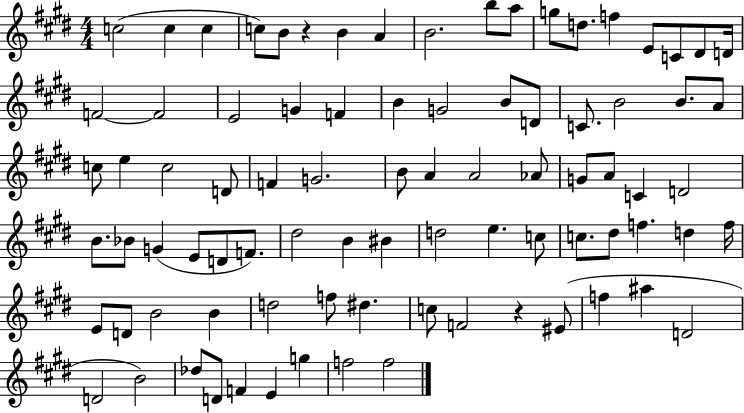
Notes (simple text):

C5/h C5/q C5/q C5/e B4/e R/q B4/q A4/q B4/h. B5/e A5/e G5/e D5/e. F5/q E4/e C4/e D#4/e D4/s F4/h F4/h E4/h G4/q F4/q B4/q G4/h B4/e D4/e C4/e. B4/h B4/e. A4/e C5/e E5/q C5/h D4/e F4/q G4/h. B4/e A4/q A4/h Ab4/e G4/e A4/e C4/q D4/h B4/e. Bb4/e G4/q E4/e D4/e F4/e. D#5/h B4/q B#4/q D5/h E5/q. C5/e C5/e. D#5/e F5/q. D5/q F5/s E4/e D4/e B4/h B4/q D5/h F5/e D#5/q. C5/e F4/h R/q E#4/e F5/q A#5/q D4/h D4/h B4/h Db5/e D4/e F4/q E4/q G5/q F5/h F5/h